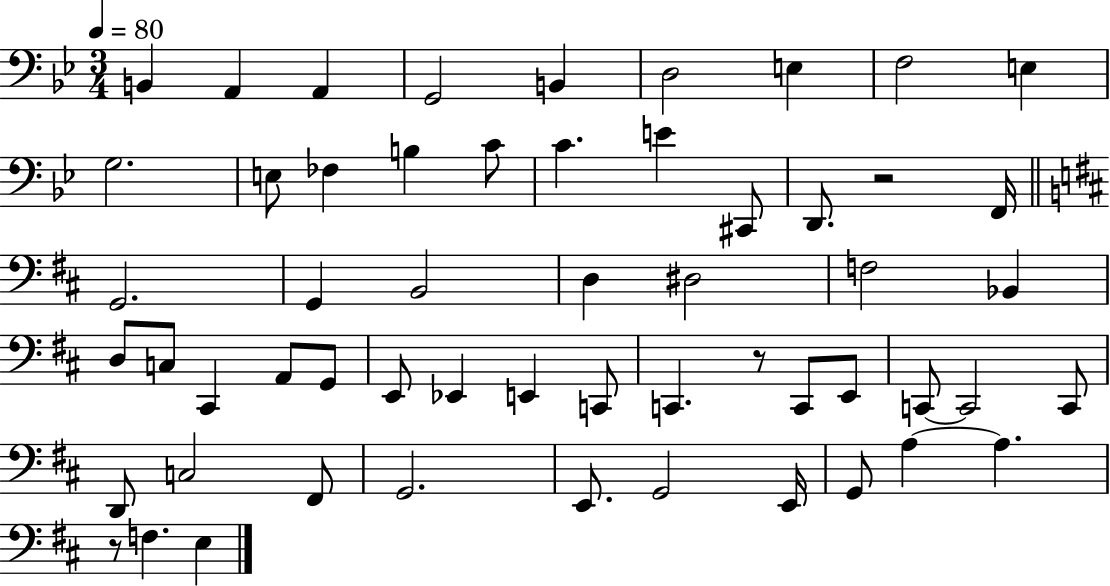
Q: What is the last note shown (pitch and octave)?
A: E3